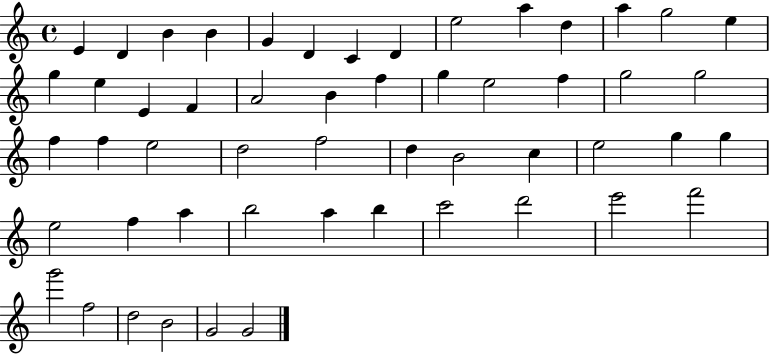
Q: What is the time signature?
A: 4/4